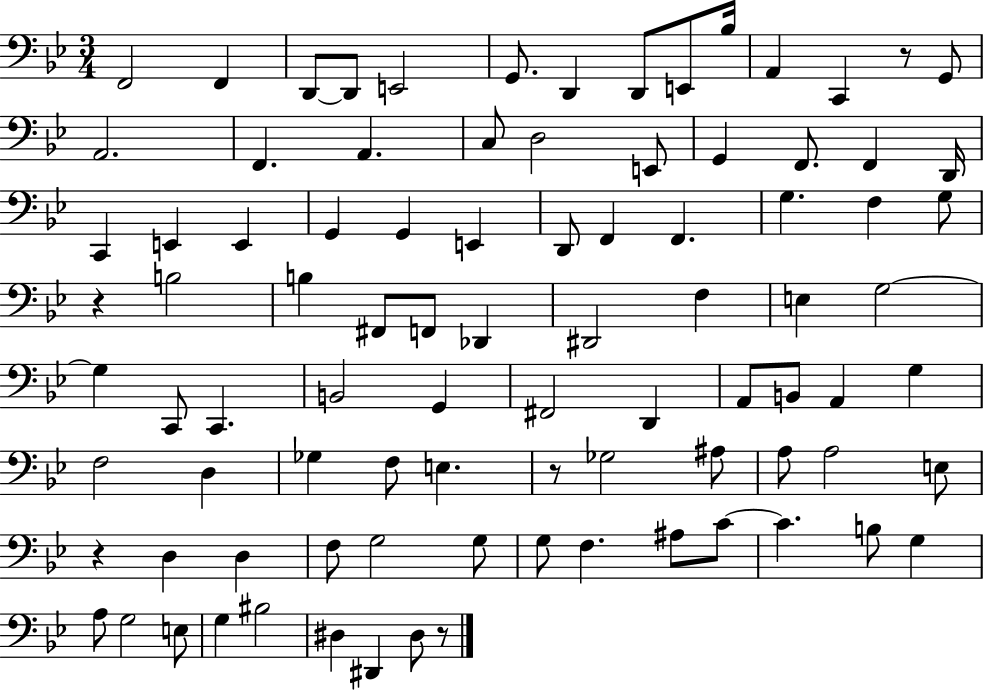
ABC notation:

X:1
T:
M:3/4
L:1/8
K:Bb clef=bass
F,,4 F,,2 | D,,- D,, =E,,4 | G,,3/2 D,,2 D,, =E,, B,/2 | A,,2 C,,2 z G,, |
A,,6 | F,,3 A,,3 | C, D,4 =E,, | G,,2 F,,3/2 F,,2 D,,/2 |
C,,2 =E,,2 =E,,2 | G,,2 G,,2 =E,,2 | D,, F,,2 F,,3 | G,3 F,2 G, |
z2 =B,4 | =B,2 ^F,, =F,, _D,,2 | ^D,,4 F,2 | =E,2 G,4- |
G,2 C,, C,,3 | =B,,4 G,,2 | ^F,,4 D,,2 | A,, =B,, A,,2 G,2 |
F,4 D,2 | _G,2 F, =E,3 | z _G,4 ^A, | A, A,4 =E, |
z2 D,2 D,2 | F, G,4 G, | G, F,3 ^A, C- | C3 =B, G,2 |
A, G,4 =E, | G,2 ^B,4 | ^D,2 ^D,,2 ^D, z |]